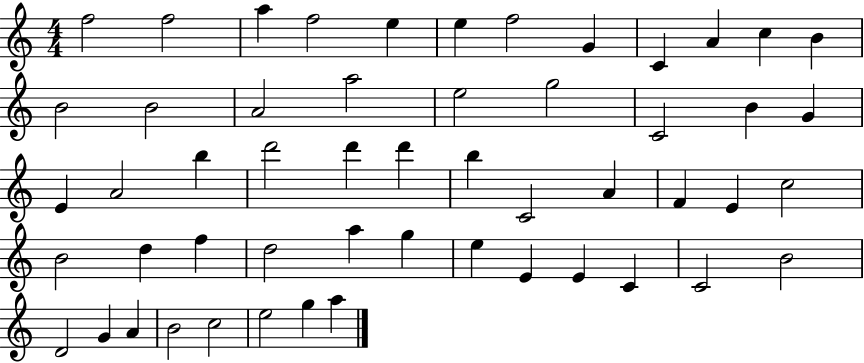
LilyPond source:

{
  \clef treble
  \numericTimeSignature
  \time 4/4
  \key c \major
  f''2 f''2 | a''4 f''2 e''4 | e''4 f''2 g'4 | c'4 a'4 c''4 b'4 | \break b'2 b'2 | a'2 a''2 | e''2 g''2 | c'2 b'4 g'4 | \break e'4 a'2 b''4 | d'''2 d'''4 d'''4 | b''4 c'2 a'4 | f'4 e'4 c''2 | \break b'2 d''4 f''4 | d''2 a''4 g''4 | e''4 e'4 e'4 c'4 | c'2 b'2 | \break d'2 g'4 a'4 | b'2 c''2 | e''2 g''4 a''4 | \bar "|."
}